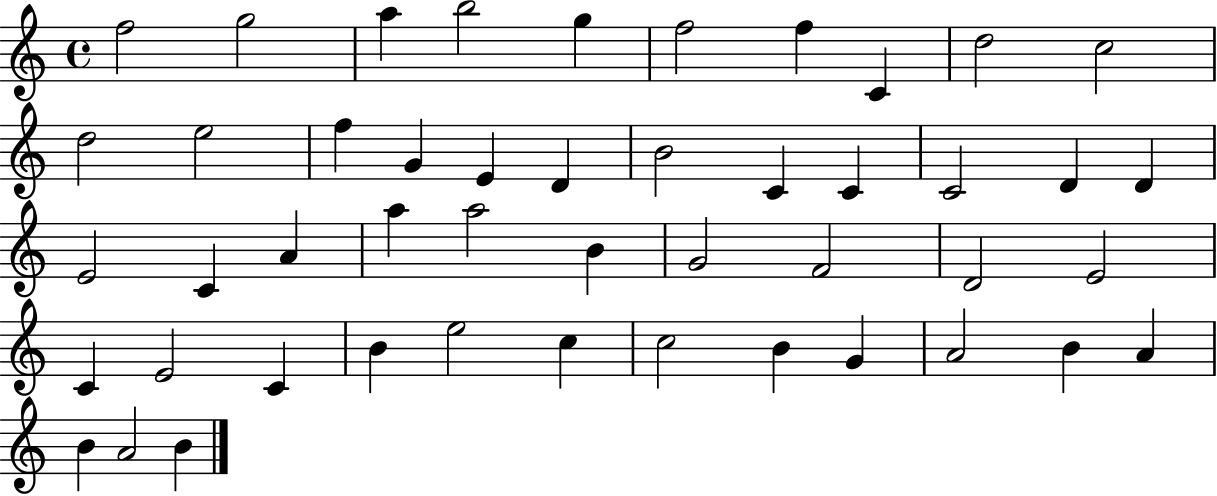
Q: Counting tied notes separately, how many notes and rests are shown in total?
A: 47